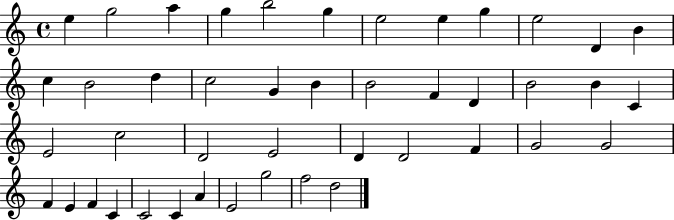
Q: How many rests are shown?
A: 0